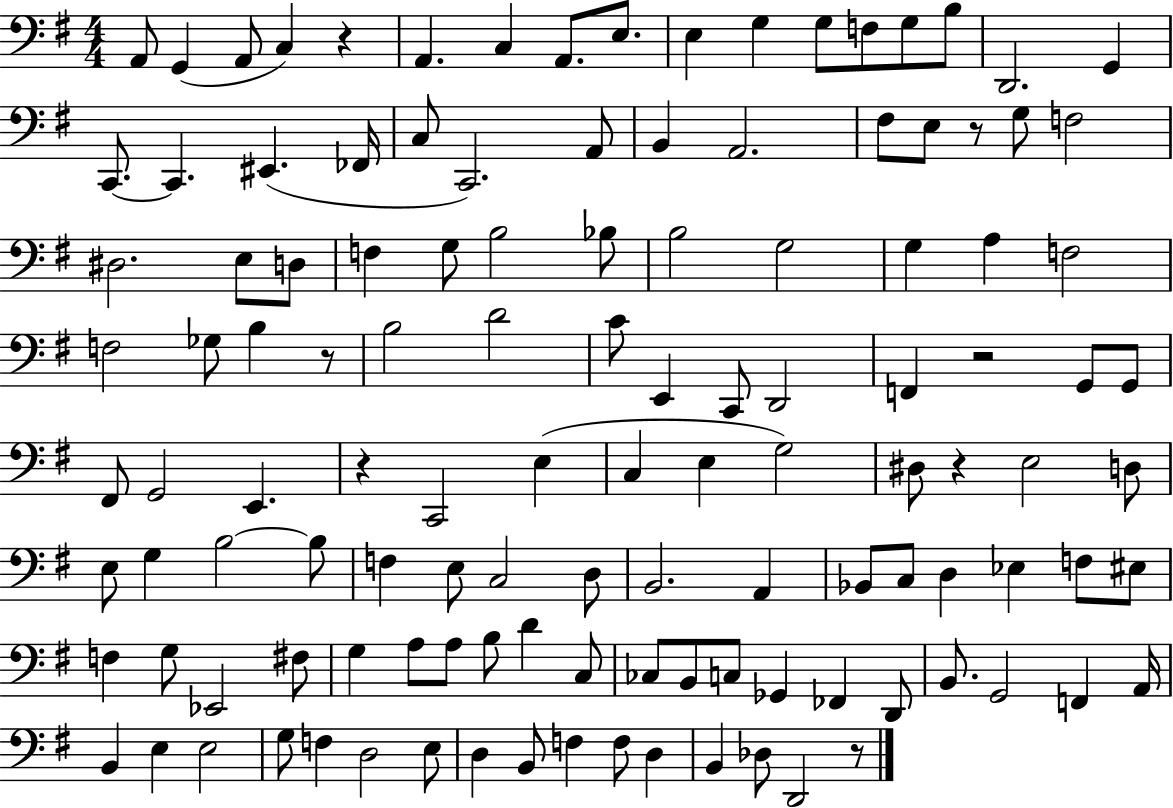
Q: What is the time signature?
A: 4/4